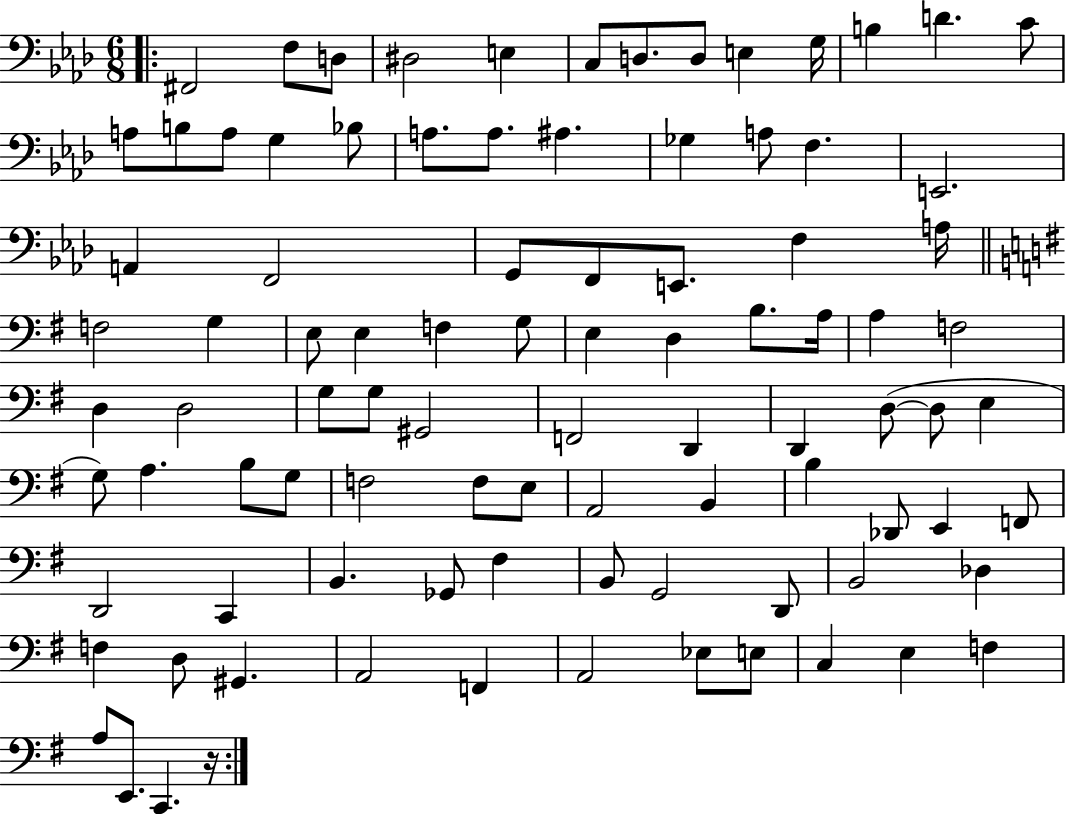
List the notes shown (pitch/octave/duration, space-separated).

F#2/h F3/e D3/e D#3/h E3/q C3/e D3/e. D3/e E3/q G3/s B3/q D4/q. C4/e A3/e B3/e A3/e G3/q Bb3/e A3/e. A3/e. A#3/q. Gb3/q A3/e F3/q. E2/h. A2/q F2/h G2/e F2/e E2/e. F3/q A3/s F3/h G3/q E3/e E3/q F3/q G3/e E3/q D3/q B3/e. A3/s A3/q F3/h D3/q D3/h G3/e G3/e G#2/h F2/h D2/q D2/q D3/e D3/e E3/q G3/e A3/q. B3/e G3/e F3/h F3/e E3/e A2/h B2/q B3/q Db2/e E2/q F2/e D2/h C2/q B2/q. Gb2/e F#3/q B2/e G2/h D2/e B2/h Db3/q F3/q D3/e G#2/q. A2/h F2/q A2/h Eb3/e E3/e C3/q E3/q F3/q A3/e E2/e. C2/q. R/s